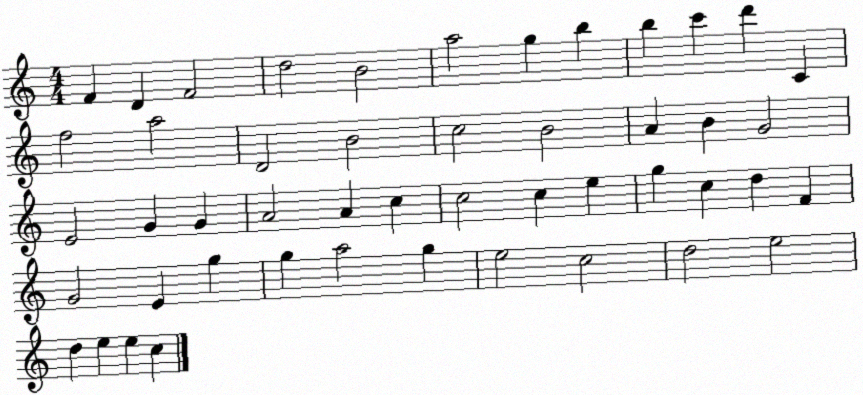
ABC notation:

X:1
T:
M:4/4
L:1/8
K:C
F2 D2 F4 | d4 B4 | a4 g2 b2 | b2 c'2 d'2 C2 |
f4 a4 | D4 B4 | c4 B4 | A2 B2 G4 |
E4 G2 G2 | A4 A2 c2 | c4 c2 e2 | g2 c2 d2 F2 |
G4 E2 g2 | g2 a4 g2 | e4 c4 | d4 e4 |
d2 e2 e2 c2 |]